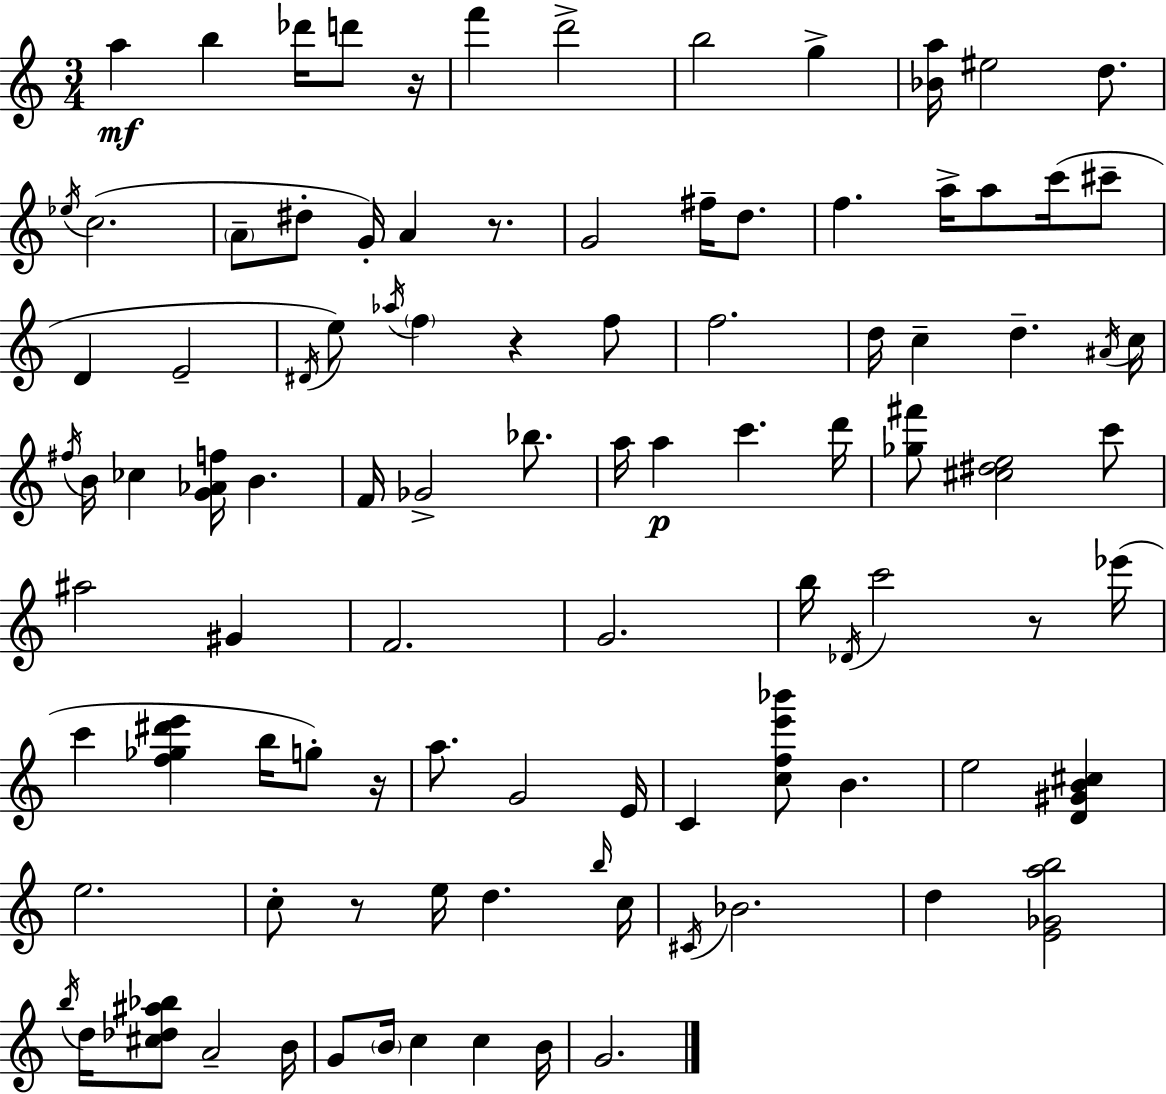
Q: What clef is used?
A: treble